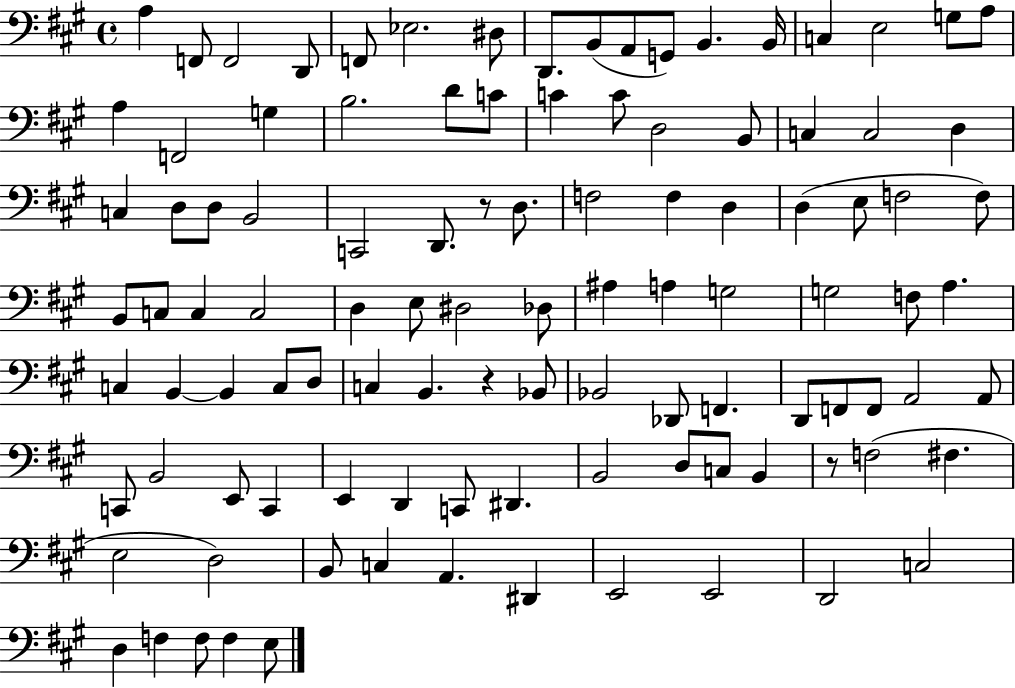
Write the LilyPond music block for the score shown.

{
  \clef bass
  \time 4/4
  \defaultTimeSignature
  \key a \major
  a4 f,8 f,2 d,8 | f,8 ees2. dis8 | d,8. b,8( a,8 g,8) b,4. b,16 | c4 e2 g8 a8 | \break a4 f,2 g4 | b2. d'8 c'8 | c'4 c'8 d2 b,8 | c4 c2 d4 | \break c4 d8 d8 b,2 | c,2 d,8. r8 d8. | f2 f4 d4 | d4( e8 f2 f8) | \break b,8 c8 c4 c2 | d4 e8 dis2 des8 | ais4 a4 g2 | g2 f8 a4. | \break c4 b,4~ b,4 c8 d8 | c4 b,4. r4 bes,8 | bes,2 des,8 f,4. | d,8 f,8 f,8 a,2 a,8 | \break c,8 b,2 e,8 c,4 | e,4 d,4 c,8 dis,4. | b,2 d8 c8 b,4 | r8 f2( fis4. | \break e2 d2) | b,8 c4 a,4. dis,4 | e,2 e,2 | d,2 c2 | \break d4 f4 f8 f4 e8 | \bar "|."
}